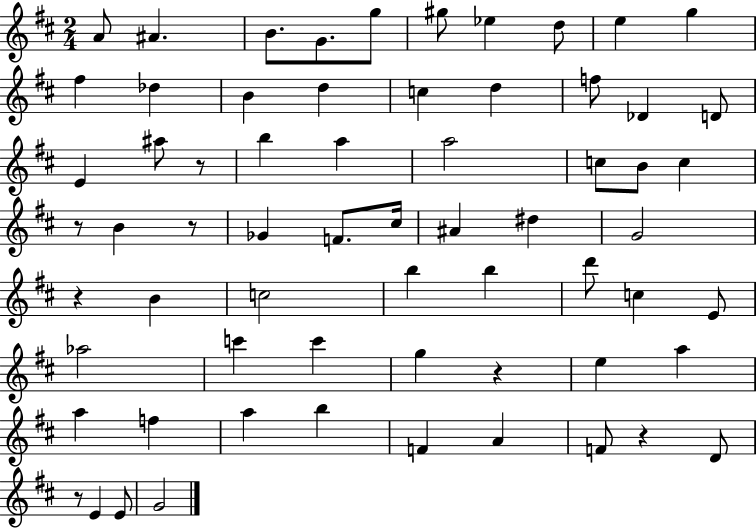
X:1
T:
M:2/4
L:1/8
K:D
A ^A3 | B3/2 G3/2 g | ^g _e2 d | e2 g2 |
f2 _d2 | B2 d2 | =c2 d2 | =f _D2 =D |
E2 ^a z | b2 a2 | a4 | =c B =c2 |
z B2 z | _G2 =F3/2 c/2 | ^A2 ^d2 | G4 |
z2 B2 | =c4 | b2 b2 | d' =c2 E |
_a4 | =c'2 =c'2 | g2 z2 | e2 a2 |
a2 =f2 | a2 b2 | =F2 A2 | =F z2 D |
z E2 E | G4 |]